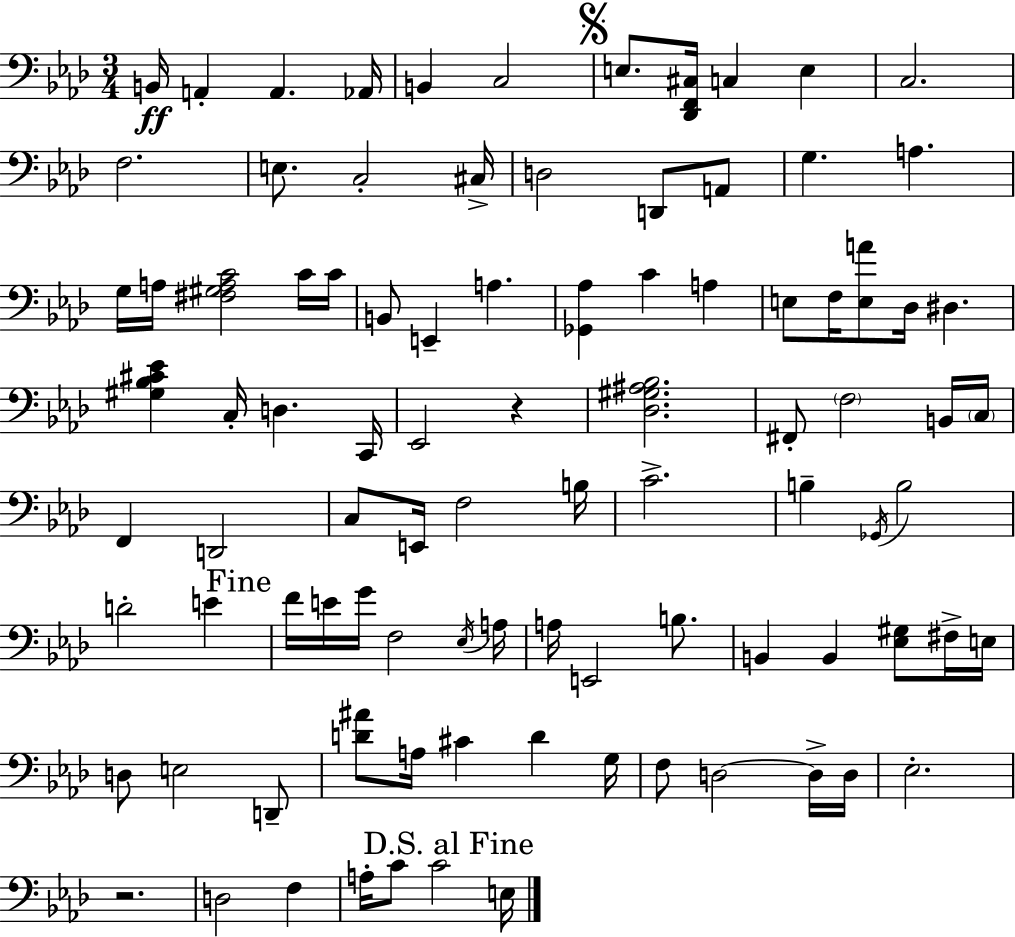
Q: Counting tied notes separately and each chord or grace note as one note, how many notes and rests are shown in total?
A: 93